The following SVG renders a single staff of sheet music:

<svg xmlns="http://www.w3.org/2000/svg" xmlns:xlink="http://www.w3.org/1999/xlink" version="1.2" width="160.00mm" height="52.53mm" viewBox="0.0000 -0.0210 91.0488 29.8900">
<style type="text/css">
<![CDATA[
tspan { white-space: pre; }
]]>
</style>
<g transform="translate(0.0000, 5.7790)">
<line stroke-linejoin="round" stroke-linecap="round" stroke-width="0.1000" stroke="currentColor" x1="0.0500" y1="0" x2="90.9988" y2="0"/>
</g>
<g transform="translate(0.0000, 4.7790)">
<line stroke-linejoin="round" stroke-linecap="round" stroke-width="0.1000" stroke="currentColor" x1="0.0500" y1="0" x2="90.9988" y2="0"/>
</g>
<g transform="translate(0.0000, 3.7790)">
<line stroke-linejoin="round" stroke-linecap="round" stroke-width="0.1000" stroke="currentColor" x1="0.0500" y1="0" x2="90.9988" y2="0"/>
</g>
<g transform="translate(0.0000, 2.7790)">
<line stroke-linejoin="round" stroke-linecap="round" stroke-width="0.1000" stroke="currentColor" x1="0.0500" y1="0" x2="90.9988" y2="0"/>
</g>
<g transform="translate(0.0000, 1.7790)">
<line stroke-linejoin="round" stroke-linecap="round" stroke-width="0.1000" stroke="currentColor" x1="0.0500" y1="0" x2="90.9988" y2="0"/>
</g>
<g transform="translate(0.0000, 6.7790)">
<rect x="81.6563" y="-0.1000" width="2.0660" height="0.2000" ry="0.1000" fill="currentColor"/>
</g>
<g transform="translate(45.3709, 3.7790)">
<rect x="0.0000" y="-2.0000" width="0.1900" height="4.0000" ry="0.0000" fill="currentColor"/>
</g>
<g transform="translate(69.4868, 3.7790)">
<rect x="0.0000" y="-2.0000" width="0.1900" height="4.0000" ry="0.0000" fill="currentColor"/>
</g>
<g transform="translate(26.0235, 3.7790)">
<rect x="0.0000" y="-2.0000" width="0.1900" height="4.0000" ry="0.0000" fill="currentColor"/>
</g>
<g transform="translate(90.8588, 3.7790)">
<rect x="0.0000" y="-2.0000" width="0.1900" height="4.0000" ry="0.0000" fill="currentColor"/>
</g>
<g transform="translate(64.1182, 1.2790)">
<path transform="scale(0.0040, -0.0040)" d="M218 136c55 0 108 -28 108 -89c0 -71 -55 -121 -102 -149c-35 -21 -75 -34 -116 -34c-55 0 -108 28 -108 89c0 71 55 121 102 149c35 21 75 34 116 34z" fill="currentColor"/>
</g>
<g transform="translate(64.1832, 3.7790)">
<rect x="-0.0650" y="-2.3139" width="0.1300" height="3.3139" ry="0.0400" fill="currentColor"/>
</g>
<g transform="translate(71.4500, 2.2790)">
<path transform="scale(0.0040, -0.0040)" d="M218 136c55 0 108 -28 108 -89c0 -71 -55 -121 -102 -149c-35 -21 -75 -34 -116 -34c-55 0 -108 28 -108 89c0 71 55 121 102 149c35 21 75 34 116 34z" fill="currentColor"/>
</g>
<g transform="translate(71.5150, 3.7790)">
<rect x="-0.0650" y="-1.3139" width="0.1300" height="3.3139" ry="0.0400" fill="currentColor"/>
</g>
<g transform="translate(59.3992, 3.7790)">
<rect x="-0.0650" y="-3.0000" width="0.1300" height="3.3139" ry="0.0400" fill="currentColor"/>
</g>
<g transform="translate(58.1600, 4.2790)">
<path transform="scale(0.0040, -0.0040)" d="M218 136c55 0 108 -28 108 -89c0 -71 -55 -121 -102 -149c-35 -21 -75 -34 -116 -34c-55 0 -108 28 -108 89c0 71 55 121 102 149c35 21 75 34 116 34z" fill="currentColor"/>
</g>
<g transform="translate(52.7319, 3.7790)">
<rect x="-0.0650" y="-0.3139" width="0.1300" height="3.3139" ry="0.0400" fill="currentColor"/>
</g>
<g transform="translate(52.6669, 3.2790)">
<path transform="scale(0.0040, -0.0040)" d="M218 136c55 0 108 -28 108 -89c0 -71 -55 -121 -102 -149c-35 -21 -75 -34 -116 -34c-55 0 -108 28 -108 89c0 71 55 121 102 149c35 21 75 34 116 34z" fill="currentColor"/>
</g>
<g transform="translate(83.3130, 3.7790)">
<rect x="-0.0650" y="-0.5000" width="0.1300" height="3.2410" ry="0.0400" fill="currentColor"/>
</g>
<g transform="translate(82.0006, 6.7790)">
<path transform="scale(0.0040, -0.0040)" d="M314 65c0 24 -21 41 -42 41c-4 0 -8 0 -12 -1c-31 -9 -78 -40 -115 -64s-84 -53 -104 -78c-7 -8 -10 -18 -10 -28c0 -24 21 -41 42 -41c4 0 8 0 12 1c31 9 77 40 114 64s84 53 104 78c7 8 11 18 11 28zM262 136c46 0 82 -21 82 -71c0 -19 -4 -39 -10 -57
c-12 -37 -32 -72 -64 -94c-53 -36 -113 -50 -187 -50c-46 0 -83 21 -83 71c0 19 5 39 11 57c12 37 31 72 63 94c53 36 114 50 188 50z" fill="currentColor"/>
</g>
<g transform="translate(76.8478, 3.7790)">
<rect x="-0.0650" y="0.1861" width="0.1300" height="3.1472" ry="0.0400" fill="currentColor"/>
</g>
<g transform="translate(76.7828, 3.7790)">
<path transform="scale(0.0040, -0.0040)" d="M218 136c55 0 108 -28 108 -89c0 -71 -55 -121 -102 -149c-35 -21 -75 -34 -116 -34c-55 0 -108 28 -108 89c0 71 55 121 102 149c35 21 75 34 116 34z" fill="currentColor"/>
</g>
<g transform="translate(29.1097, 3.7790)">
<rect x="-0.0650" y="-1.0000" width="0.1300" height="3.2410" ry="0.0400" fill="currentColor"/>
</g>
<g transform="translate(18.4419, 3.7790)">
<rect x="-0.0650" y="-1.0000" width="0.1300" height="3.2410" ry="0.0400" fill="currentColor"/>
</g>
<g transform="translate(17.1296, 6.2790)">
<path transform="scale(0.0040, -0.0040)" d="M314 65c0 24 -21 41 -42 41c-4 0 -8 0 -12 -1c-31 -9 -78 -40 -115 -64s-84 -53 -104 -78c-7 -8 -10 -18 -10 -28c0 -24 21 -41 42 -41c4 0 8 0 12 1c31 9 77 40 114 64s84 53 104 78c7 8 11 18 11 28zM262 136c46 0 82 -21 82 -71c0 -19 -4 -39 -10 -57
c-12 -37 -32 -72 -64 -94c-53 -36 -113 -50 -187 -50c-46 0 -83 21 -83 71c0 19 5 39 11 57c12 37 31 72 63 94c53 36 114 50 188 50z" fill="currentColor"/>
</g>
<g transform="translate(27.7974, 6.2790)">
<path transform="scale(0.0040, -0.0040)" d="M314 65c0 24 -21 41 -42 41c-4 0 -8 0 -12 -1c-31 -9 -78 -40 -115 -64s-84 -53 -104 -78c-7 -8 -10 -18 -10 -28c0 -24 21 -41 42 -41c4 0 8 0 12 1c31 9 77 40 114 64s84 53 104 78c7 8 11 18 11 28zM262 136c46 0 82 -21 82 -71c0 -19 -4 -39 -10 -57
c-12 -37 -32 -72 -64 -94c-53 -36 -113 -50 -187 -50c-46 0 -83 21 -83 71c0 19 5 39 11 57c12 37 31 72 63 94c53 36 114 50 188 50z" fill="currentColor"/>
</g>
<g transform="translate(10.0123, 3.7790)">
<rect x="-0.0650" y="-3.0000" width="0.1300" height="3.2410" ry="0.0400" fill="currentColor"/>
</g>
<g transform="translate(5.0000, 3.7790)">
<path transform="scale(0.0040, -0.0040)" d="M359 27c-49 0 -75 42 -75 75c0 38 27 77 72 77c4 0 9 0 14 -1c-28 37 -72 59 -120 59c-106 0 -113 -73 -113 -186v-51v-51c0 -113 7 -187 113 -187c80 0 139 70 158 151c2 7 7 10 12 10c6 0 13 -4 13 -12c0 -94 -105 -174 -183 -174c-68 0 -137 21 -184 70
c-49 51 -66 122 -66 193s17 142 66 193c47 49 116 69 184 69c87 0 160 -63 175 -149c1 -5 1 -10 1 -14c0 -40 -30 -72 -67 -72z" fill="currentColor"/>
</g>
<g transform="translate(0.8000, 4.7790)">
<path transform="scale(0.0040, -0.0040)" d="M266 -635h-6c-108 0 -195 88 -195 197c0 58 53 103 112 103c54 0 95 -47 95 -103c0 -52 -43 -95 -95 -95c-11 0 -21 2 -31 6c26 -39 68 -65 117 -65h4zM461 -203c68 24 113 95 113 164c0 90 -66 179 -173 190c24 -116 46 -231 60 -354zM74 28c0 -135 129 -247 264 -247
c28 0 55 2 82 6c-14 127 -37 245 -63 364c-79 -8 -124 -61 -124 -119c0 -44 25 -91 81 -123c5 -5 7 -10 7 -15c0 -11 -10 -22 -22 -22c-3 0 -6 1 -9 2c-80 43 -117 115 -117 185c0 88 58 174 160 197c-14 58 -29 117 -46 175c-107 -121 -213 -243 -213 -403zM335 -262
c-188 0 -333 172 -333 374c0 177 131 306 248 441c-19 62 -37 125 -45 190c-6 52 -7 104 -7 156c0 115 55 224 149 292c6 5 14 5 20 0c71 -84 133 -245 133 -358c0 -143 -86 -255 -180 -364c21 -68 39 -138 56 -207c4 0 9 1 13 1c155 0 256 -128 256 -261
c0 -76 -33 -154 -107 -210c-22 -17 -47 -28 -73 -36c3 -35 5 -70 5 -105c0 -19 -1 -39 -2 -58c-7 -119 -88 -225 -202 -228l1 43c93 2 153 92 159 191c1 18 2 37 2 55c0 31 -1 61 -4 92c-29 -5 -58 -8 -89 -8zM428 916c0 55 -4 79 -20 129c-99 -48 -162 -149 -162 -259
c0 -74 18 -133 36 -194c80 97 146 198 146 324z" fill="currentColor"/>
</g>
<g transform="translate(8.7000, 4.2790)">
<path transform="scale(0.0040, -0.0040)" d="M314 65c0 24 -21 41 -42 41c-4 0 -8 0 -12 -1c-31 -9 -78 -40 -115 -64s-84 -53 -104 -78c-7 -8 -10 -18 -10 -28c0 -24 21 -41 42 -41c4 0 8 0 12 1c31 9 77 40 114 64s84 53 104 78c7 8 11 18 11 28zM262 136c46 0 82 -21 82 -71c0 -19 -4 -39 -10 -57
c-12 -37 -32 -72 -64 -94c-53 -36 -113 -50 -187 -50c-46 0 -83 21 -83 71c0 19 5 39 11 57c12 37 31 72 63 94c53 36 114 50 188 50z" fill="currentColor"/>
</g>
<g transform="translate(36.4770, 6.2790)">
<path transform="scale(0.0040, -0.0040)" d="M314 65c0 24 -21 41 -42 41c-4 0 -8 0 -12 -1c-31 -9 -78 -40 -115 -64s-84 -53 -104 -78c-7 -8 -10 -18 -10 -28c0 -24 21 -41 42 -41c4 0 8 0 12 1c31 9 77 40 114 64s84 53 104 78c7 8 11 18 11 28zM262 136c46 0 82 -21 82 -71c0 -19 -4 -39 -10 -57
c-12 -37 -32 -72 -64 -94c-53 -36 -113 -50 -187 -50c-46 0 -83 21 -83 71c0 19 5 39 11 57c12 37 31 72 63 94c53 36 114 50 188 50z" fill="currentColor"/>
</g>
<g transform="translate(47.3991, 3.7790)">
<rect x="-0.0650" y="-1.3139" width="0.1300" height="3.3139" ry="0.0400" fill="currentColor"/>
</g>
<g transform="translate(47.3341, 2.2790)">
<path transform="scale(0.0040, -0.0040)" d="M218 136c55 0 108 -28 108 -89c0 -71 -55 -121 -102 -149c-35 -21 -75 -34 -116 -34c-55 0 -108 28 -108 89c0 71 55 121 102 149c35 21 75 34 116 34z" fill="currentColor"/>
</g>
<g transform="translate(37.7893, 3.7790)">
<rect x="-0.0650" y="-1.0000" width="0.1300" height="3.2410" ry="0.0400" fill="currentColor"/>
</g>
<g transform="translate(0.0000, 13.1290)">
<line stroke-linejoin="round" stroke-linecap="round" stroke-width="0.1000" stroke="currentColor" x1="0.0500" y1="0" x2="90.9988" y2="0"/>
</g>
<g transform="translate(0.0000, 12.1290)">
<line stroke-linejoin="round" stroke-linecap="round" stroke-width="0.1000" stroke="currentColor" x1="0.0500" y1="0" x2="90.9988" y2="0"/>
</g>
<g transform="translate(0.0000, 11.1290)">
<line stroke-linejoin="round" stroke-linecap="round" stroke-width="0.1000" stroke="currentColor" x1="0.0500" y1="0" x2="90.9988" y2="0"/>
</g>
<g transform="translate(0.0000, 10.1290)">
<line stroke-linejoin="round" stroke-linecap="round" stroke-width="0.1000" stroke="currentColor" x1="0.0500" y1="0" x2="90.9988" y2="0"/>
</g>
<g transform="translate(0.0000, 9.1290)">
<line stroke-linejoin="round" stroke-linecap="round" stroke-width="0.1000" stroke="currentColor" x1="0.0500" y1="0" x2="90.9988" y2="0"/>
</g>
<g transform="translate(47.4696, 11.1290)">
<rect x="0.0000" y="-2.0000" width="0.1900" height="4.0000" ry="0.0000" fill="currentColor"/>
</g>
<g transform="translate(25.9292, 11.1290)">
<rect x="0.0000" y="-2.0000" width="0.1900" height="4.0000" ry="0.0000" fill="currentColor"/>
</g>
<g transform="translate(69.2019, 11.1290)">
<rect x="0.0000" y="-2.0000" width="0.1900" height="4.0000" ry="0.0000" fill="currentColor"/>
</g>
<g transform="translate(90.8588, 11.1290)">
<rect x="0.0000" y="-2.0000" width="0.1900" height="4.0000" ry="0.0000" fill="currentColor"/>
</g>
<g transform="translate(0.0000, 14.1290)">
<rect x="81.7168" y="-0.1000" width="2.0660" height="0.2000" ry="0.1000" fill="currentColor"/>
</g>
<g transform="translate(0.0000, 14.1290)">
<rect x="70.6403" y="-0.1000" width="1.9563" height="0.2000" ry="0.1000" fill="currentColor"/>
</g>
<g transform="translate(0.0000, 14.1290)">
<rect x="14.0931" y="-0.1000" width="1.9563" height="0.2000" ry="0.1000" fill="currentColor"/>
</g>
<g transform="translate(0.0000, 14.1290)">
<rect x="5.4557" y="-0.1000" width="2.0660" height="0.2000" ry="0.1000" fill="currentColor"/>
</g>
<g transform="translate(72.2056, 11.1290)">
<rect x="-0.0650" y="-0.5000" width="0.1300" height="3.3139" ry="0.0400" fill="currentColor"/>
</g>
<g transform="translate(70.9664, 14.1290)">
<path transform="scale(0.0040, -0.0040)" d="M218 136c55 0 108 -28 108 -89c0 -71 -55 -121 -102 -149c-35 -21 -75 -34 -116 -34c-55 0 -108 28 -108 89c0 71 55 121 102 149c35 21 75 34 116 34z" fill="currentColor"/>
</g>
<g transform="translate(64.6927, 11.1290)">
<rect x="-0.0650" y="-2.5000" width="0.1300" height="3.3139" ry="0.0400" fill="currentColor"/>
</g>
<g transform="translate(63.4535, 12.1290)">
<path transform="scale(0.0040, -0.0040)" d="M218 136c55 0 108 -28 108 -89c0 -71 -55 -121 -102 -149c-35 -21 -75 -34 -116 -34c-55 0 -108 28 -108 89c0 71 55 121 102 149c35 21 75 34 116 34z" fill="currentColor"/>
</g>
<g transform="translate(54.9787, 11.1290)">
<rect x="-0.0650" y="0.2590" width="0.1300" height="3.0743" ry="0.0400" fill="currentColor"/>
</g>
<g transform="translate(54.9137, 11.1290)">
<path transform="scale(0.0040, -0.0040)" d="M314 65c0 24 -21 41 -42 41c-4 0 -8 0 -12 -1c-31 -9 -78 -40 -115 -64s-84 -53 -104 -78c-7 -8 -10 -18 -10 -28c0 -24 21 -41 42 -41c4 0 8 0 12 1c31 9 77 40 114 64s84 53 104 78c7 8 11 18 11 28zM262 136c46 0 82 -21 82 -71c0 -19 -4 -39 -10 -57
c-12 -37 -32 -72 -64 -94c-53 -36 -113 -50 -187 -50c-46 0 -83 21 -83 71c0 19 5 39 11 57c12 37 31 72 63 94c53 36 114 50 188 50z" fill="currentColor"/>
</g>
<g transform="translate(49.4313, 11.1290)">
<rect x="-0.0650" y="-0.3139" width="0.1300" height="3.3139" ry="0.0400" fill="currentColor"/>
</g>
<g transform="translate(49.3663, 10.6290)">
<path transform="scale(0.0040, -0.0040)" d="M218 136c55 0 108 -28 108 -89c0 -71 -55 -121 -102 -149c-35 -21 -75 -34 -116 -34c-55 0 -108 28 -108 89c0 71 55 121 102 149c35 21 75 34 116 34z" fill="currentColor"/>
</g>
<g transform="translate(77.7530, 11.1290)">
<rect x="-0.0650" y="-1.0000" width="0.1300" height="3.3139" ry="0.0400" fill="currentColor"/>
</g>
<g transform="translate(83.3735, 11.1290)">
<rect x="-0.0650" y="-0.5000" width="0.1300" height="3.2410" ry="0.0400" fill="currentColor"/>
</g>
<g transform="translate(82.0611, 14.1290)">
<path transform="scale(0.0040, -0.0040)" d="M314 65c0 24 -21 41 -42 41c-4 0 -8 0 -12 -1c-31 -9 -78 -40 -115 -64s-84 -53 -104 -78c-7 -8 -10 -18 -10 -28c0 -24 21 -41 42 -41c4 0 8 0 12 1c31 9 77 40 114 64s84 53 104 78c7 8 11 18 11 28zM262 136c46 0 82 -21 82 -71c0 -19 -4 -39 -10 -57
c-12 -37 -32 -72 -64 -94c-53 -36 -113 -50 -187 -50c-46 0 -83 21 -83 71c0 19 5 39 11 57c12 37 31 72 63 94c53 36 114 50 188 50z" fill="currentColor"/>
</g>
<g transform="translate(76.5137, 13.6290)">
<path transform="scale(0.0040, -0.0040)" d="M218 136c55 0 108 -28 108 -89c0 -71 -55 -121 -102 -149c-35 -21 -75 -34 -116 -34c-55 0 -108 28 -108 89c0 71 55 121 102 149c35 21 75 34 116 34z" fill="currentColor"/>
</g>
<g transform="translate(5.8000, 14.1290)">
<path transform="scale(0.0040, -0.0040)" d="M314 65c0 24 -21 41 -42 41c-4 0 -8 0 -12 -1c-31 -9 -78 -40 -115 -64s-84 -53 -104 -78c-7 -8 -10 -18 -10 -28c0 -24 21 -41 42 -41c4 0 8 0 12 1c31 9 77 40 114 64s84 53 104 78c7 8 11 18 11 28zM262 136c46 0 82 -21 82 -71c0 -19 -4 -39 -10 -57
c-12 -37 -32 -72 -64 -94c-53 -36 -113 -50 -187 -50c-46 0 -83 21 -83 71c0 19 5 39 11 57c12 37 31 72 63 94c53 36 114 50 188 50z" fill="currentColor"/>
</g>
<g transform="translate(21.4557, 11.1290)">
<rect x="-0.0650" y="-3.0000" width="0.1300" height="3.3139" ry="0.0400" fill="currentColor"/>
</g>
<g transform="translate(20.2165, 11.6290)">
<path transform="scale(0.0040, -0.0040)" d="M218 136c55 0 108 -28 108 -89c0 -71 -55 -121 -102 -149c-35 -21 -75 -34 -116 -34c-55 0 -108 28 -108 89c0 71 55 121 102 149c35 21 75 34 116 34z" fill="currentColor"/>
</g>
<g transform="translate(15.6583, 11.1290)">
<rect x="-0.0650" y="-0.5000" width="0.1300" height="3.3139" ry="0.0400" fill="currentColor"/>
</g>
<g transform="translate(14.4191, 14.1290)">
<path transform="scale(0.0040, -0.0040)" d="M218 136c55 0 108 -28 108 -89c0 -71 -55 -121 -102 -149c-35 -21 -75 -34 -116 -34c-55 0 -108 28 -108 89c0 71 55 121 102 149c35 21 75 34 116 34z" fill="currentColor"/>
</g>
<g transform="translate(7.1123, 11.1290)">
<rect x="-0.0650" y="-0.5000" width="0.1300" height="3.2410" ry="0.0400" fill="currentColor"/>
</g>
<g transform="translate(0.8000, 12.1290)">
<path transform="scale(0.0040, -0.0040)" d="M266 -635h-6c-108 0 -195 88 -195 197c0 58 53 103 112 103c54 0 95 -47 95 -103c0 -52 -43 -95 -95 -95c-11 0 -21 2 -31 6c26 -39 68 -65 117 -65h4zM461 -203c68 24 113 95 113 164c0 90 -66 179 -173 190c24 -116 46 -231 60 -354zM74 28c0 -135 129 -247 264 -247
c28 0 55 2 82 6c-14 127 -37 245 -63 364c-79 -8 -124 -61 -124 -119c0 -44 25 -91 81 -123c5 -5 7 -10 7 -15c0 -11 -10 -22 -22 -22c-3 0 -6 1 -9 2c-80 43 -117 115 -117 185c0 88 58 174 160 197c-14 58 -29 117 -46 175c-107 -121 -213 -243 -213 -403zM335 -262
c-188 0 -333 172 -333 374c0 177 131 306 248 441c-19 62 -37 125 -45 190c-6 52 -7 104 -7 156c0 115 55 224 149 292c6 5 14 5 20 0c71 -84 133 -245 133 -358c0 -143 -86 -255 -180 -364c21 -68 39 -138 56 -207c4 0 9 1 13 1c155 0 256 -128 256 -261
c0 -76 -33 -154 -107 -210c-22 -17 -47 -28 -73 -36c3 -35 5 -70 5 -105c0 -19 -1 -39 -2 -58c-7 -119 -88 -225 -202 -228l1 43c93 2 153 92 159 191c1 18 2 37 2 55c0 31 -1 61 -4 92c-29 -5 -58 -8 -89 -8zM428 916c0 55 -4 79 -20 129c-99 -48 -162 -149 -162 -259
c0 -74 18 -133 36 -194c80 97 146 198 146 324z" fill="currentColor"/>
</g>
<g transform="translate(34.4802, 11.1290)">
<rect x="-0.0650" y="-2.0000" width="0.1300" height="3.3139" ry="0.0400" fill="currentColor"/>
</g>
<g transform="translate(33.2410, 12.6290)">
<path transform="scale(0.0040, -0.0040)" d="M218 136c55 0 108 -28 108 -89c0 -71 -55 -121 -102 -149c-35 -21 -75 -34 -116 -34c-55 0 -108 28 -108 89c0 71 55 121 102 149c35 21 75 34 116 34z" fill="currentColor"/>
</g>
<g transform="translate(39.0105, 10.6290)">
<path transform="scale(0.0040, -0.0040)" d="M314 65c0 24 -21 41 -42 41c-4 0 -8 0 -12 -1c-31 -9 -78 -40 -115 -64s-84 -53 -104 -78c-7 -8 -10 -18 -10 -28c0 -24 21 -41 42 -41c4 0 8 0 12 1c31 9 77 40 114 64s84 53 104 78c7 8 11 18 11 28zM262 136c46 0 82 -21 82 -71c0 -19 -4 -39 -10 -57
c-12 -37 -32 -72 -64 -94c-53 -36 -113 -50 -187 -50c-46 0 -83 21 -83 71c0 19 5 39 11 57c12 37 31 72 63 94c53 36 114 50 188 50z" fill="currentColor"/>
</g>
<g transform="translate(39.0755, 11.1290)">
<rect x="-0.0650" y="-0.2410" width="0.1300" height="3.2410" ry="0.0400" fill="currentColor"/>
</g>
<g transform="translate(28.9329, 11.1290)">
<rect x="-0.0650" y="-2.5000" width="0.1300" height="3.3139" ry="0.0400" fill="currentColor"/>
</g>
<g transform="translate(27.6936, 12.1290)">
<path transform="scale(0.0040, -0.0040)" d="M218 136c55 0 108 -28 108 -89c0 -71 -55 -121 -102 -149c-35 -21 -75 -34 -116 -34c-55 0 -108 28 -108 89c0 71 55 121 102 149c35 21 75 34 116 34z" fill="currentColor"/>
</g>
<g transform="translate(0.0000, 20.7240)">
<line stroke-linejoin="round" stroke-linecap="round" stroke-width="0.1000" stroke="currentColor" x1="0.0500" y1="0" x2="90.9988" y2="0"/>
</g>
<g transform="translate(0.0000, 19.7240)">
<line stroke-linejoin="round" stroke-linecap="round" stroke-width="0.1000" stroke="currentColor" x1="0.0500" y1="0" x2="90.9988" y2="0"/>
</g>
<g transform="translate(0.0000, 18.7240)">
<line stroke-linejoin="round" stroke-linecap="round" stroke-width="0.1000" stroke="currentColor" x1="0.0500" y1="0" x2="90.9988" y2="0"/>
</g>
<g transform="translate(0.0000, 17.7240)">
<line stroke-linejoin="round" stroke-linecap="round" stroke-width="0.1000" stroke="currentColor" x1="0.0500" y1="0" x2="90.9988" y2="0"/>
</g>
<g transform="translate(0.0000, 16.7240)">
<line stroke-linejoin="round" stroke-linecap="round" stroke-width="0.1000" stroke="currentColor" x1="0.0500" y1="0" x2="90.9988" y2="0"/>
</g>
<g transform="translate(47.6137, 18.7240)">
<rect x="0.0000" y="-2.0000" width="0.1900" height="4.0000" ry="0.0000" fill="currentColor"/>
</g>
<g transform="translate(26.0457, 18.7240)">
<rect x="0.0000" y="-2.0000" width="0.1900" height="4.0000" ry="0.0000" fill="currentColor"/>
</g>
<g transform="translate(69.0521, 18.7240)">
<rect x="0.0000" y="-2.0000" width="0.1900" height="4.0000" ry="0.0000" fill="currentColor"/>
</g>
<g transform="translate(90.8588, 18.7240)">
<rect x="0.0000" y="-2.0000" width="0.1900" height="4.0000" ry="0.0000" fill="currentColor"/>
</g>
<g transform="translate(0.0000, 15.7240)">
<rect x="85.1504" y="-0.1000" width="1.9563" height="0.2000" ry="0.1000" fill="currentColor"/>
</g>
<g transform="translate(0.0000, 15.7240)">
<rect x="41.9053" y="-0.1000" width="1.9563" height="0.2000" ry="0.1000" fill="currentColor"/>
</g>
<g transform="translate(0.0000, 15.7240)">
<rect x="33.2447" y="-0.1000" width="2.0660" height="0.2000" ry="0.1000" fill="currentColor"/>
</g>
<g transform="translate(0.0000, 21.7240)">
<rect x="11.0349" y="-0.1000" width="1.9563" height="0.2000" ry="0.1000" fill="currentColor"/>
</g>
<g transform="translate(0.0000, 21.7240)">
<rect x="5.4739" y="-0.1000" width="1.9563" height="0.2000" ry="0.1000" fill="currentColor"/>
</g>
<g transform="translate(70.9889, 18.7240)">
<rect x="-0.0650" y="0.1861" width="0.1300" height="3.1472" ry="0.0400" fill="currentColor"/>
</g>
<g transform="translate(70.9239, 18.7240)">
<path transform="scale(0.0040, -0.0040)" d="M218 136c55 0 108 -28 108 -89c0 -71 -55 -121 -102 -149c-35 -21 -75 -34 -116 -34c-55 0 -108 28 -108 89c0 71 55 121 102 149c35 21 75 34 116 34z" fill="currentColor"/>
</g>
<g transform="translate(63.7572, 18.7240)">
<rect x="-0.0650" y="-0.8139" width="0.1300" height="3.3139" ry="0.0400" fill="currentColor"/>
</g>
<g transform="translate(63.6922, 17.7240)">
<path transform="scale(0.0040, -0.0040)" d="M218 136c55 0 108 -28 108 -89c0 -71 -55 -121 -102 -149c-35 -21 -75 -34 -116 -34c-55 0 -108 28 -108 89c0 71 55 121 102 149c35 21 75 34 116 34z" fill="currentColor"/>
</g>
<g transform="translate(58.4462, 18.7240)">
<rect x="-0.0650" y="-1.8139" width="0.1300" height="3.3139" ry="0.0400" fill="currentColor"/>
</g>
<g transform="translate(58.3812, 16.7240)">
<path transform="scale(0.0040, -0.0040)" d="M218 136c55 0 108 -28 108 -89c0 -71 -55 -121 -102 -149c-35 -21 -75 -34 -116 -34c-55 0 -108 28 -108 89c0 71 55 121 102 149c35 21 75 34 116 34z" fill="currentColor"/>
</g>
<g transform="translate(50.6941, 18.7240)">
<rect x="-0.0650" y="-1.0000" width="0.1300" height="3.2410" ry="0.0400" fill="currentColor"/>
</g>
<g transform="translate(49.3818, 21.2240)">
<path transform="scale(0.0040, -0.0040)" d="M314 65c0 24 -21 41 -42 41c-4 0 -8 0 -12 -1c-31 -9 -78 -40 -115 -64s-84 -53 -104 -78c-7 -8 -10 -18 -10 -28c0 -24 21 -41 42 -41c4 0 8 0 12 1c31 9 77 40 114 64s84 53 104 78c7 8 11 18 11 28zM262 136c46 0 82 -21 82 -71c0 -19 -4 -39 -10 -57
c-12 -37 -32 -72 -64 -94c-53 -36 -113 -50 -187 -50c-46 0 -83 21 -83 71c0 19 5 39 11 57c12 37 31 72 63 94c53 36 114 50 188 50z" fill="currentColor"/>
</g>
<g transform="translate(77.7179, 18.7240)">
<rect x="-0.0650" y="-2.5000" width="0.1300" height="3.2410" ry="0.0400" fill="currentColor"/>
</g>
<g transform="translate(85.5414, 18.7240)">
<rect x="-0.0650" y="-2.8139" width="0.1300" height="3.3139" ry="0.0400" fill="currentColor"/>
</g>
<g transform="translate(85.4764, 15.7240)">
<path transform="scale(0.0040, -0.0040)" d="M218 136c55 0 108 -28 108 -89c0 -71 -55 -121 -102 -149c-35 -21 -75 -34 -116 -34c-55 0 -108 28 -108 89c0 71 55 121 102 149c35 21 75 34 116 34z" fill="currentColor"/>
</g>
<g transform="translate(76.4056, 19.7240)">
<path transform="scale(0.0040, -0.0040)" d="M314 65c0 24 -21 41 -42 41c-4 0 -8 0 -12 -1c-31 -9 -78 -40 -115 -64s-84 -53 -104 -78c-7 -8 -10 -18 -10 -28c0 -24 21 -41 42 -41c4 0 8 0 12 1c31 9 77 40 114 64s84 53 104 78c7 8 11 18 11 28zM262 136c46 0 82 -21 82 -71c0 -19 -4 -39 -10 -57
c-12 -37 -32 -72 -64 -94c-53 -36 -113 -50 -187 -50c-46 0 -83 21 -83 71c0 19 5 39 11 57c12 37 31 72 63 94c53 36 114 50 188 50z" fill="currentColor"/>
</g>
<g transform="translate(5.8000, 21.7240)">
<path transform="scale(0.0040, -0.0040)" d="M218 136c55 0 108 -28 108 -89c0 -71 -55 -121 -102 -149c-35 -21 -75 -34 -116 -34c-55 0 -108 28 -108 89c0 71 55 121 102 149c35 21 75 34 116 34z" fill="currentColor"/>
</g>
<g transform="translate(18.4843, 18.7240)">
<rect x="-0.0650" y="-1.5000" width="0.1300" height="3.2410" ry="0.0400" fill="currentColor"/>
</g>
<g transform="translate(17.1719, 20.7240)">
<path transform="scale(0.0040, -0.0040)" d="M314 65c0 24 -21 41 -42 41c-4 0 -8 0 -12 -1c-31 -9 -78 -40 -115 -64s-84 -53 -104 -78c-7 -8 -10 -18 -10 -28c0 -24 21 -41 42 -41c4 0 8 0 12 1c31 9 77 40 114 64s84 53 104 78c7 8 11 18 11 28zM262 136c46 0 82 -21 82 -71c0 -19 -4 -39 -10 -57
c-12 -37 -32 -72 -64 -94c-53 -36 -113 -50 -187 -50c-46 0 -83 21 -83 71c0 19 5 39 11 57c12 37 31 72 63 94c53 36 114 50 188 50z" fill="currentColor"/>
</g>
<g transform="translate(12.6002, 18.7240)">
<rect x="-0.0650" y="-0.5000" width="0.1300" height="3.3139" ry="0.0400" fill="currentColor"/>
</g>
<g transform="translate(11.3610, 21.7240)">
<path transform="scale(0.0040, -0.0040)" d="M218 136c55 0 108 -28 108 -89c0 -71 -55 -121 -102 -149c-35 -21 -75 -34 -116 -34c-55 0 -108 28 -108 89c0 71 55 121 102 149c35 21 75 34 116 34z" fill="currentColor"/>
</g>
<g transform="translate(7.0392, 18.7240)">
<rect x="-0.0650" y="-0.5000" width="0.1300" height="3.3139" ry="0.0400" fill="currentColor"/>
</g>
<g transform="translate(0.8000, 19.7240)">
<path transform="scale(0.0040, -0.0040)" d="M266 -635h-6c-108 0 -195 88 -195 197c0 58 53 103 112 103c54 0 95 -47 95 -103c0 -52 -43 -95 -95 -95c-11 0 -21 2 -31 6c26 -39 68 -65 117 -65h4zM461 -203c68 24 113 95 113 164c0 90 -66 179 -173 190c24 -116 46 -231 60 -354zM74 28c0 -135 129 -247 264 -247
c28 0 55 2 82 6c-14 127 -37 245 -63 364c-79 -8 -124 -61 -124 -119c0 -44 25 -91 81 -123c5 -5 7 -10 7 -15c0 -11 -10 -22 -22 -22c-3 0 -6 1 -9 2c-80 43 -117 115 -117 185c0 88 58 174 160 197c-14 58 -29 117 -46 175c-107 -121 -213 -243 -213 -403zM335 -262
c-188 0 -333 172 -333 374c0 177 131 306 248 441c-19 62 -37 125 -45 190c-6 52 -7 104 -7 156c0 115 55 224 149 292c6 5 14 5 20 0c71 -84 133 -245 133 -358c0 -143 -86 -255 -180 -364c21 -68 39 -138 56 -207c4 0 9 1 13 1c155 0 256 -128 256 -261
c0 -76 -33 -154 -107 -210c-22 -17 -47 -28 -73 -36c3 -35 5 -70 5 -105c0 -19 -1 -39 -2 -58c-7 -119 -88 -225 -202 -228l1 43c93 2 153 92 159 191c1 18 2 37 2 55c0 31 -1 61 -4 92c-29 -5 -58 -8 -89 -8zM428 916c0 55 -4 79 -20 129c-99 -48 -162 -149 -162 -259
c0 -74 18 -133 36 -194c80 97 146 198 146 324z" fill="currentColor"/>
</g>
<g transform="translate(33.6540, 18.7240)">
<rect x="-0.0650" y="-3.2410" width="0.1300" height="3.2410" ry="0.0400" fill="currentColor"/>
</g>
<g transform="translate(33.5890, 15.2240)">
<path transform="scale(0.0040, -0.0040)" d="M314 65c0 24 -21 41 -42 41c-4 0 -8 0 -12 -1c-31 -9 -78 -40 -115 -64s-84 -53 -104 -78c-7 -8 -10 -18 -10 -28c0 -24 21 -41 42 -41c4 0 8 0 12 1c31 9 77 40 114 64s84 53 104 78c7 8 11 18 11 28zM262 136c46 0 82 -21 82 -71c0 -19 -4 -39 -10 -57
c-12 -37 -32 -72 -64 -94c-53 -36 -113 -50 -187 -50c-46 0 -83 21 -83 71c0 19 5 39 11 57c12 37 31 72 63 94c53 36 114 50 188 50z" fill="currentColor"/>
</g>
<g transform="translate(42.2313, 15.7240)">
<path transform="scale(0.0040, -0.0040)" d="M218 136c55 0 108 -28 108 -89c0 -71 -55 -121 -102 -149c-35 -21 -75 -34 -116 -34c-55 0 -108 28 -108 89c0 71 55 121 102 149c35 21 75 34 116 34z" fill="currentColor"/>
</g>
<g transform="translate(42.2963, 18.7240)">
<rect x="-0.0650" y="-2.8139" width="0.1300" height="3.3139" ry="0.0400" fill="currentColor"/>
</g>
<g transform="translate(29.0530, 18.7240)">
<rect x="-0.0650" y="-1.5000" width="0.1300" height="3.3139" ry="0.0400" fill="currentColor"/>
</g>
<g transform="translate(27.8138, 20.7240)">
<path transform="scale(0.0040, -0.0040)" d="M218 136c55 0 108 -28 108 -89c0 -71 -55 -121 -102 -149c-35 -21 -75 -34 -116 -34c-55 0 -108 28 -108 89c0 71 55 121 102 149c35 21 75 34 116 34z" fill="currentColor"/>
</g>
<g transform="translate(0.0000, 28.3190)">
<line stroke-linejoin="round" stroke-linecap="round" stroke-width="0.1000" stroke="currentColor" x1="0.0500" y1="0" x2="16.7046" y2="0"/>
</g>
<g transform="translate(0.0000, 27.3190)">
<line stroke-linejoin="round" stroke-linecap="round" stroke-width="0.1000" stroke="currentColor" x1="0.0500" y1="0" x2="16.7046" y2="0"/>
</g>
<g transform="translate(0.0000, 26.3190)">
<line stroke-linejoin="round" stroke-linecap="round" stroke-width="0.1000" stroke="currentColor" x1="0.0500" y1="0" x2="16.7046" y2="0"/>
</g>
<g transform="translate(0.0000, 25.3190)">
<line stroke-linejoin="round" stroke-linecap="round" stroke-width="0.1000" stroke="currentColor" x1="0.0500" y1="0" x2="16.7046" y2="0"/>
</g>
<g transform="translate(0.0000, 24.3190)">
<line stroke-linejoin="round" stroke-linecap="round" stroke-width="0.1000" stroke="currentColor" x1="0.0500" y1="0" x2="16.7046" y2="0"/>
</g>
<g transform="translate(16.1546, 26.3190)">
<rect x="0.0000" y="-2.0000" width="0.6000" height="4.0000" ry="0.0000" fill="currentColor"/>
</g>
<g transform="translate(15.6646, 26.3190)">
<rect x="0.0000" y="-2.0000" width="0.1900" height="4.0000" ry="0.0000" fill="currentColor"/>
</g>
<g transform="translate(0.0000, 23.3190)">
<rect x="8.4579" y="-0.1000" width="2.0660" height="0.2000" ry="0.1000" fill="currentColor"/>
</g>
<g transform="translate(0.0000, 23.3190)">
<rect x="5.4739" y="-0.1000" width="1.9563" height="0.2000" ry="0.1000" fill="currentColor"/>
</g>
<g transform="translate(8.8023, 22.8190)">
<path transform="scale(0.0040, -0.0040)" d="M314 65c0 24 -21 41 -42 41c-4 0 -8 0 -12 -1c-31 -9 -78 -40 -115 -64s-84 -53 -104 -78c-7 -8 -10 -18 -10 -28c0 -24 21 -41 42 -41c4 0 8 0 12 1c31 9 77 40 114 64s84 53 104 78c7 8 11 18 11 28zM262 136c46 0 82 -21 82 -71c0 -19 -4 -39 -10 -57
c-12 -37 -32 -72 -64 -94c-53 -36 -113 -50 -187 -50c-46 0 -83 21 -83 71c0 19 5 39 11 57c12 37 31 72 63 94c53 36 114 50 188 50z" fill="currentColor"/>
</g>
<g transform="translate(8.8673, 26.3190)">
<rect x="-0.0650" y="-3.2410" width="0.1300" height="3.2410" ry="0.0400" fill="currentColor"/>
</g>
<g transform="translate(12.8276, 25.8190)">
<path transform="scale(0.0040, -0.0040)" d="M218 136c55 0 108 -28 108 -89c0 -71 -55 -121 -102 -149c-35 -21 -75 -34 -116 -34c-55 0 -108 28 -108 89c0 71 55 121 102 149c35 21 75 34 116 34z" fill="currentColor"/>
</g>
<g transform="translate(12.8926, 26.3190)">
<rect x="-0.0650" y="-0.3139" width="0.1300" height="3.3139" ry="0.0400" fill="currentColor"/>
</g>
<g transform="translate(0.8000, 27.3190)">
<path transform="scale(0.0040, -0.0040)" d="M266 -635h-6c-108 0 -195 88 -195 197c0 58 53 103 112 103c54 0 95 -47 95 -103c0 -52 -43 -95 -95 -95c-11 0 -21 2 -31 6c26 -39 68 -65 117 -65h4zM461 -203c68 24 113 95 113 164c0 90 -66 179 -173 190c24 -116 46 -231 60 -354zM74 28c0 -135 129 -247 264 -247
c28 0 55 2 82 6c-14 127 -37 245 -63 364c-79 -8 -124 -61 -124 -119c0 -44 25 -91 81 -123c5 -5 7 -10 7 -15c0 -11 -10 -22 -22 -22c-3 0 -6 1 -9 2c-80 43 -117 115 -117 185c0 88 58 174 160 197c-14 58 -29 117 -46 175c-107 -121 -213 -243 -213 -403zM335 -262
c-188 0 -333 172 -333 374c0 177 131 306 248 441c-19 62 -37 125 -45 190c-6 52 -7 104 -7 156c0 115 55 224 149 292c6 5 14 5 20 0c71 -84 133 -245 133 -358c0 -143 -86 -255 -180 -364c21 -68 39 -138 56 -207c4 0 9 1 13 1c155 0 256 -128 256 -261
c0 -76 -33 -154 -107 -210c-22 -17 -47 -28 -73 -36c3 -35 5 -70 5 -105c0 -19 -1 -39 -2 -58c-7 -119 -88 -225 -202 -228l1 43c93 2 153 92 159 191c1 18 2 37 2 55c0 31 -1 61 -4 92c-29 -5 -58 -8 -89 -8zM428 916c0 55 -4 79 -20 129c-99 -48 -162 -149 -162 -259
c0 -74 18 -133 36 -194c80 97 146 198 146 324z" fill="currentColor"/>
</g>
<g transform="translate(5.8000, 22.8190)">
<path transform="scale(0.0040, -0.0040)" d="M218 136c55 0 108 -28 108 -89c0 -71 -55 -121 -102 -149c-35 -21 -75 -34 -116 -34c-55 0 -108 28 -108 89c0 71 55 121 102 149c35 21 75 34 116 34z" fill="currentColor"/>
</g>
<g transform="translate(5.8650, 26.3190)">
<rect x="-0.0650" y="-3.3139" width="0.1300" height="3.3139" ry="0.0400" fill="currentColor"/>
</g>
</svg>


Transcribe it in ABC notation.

X:1
T:
M:C
L:1/8
K:C
A4 D4 | D4 D4 | e2 c2 A2 g2 | e2 B2 C4 |
C4 C2 A2 | G2 F2 c4 | c2 B4 G2 | C2 D2 C4 |
C2 C2 E4 | E2 b4 a2 | D4 f2 d2 | B2 G4 a2 |
b2 b4 c2 |]